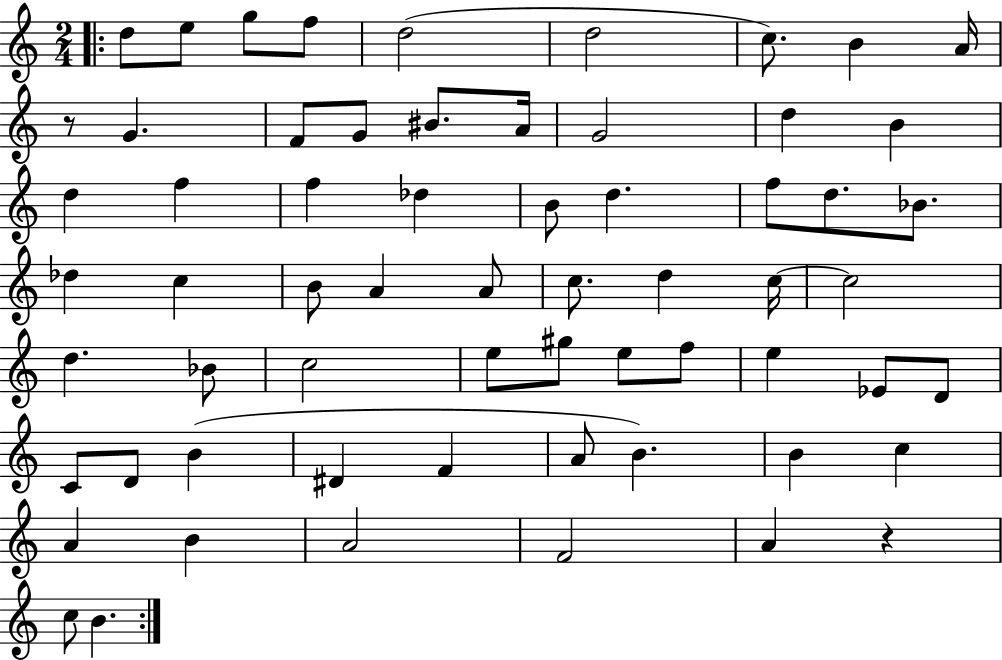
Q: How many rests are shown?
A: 2